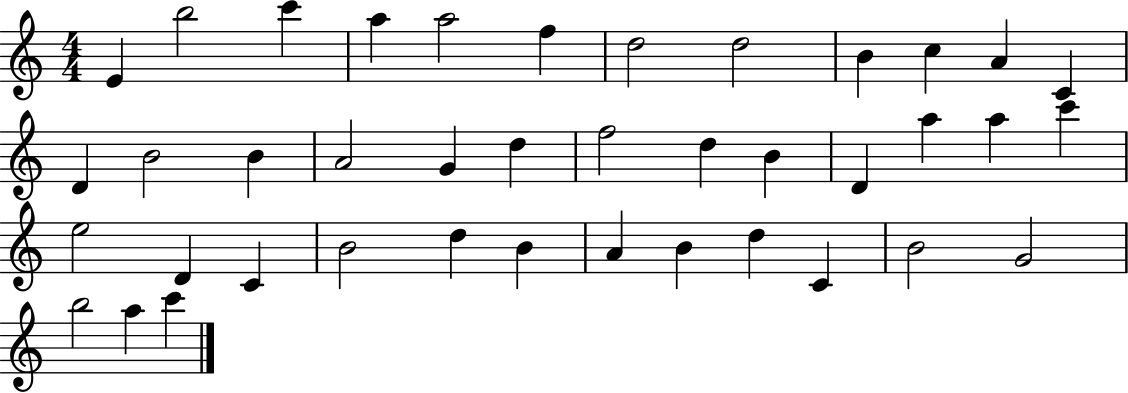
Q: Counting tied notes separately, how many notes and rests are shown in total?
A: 40